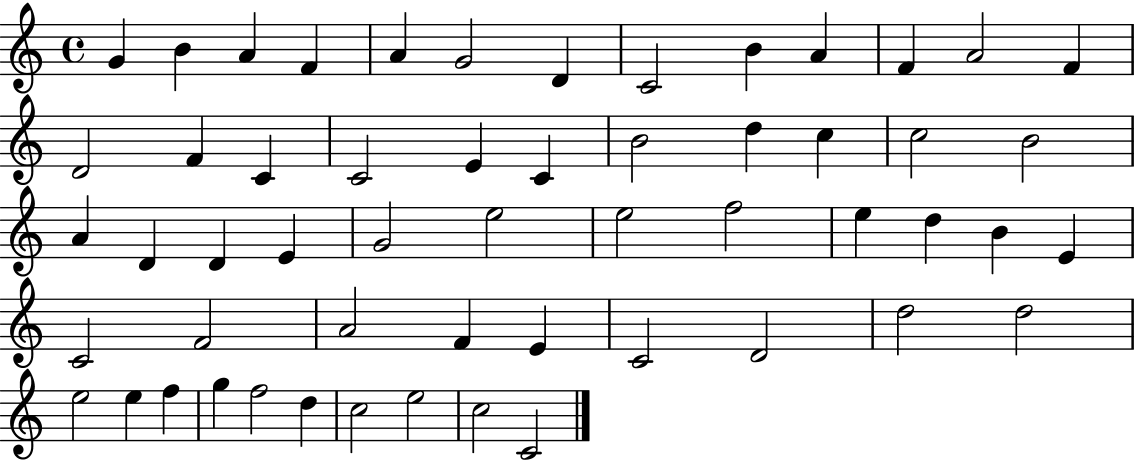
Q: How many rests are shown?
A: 0